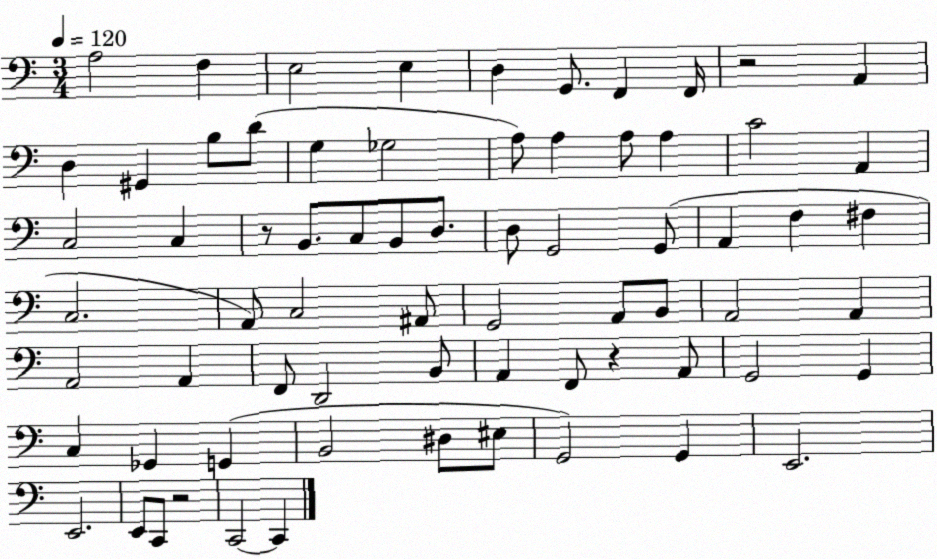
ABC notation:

X:1
T:
M:3/4
L:1/8
Q:1/4=120
K:C clef=bass
A,4 F,2 | E,4 E,2 | D,2 G,,3/2 F,,2 F,,/2 | z4 A,,2 |
D,2 ^G,,2 B, (D | G,2 _G,4 | A,) A,2 A, A,2 | C4 A,,2 |
C,4 C,2 | z B,,3/2 C, B,, D,3/2 | D, G,,4 (G,, | A,,2 F,2 ^F,2 |
C,6 | A,,) C,4 ^A,, | G,,4 A,, B,, | A,,4 A,,2 |
A,,4 A,,2 | F,, D,,4 B,, | A,,2 F,, z2 A,, | G,,4 G,,2 |
C,2 _G,,2 (=G,,2 | B,,4 ^D, ^E, | G,,4) G,,2 | E,,6 |
E,,6 | E,, C,, z4 | C,,4- C,,2 |]